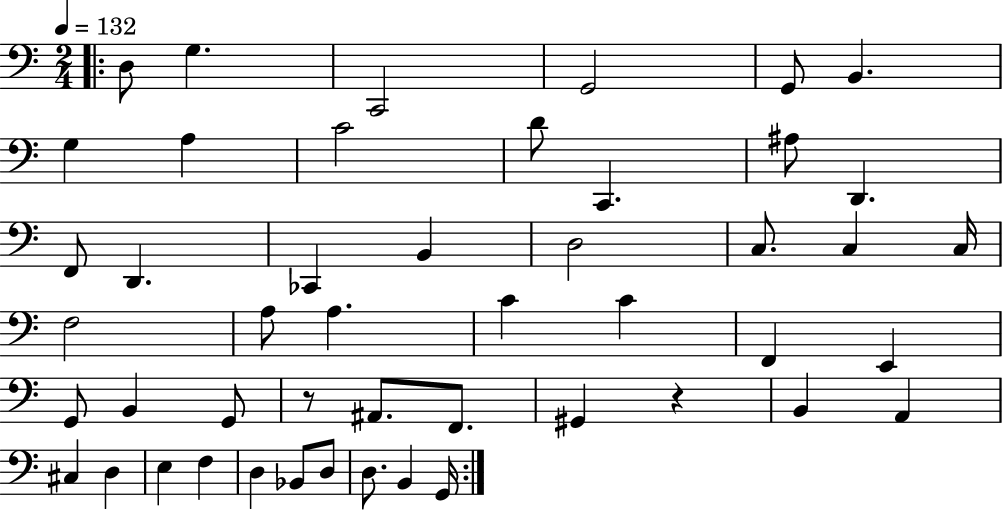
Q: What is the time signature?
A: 2/4